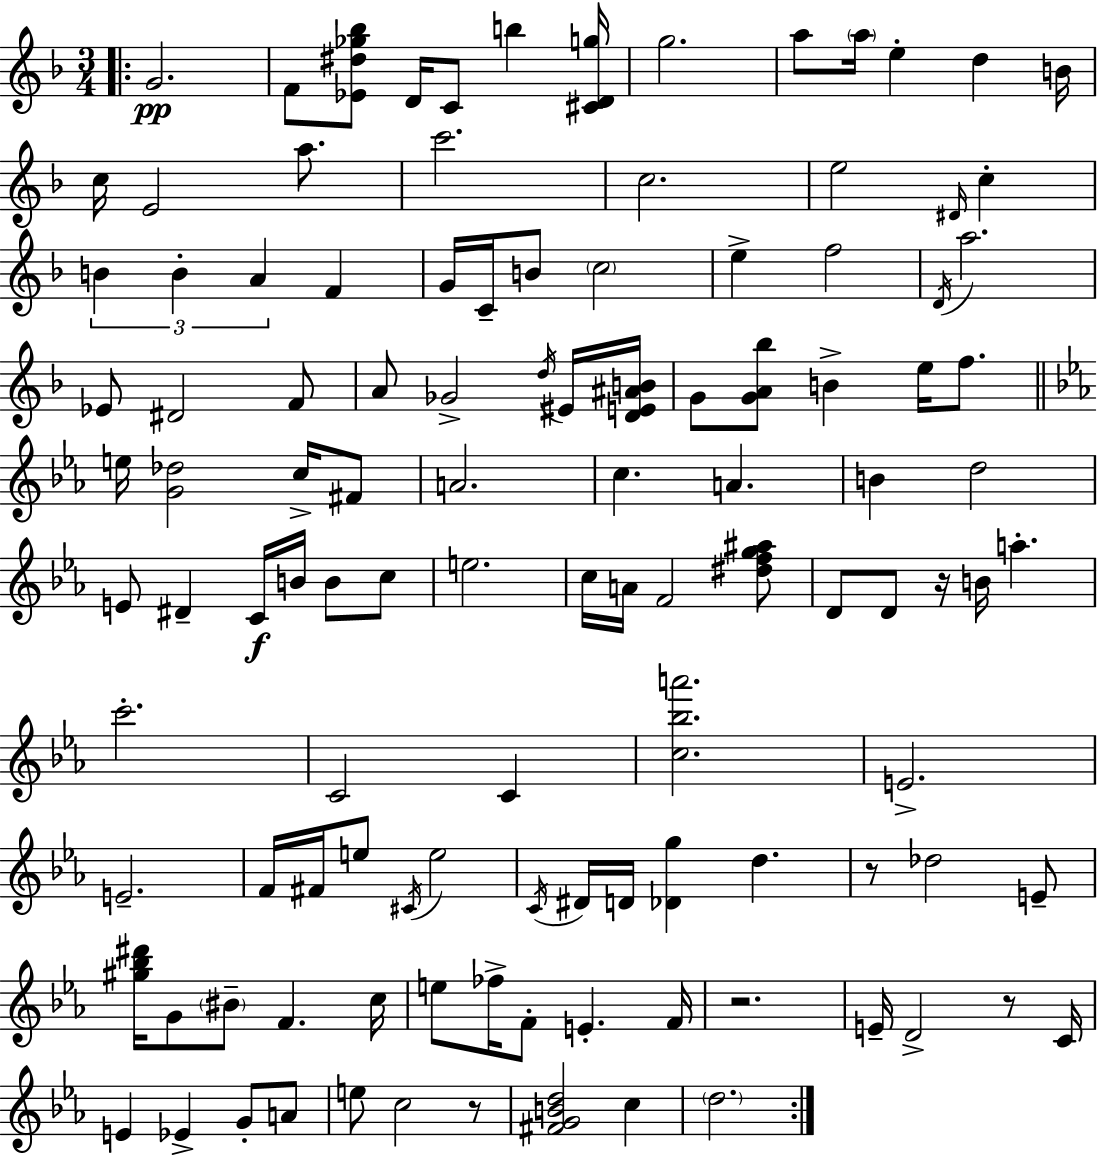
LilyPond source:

{
  \clef treble
  \numericTimeSignature
  \time 3/4
  \key f \major
  \repeat volta 2 { \bar ".|:" g'2.\pp | f'8 <ees' dis'' ges'' bes''>8 d'16 c'8 b''4 <cis' d' g''>16 | g''2. | a''8 \parenthesize a''16 e''4-. d''4 b'16 | \break c''16 e'2 a''8. | c'''2. | c''2. | e''2 \grace { dis'16 } c''4-. | \break \tuplet 3/2 { b'4 b'4-. a'4 } f'4 | g'16 c'16-- b'8 \parenthesize c''2 | e''4-> f''2 | \acciaccatura { d'16 } a''2. | \break ees'8 dis'2 f'8 | a'8 ges'2-> \acciaccatura { d''16 } eis'16 <d' e' ais' b'>16 | g'8 <g' a' bes''>8 b'4-> e''16 f''8. | \bar "||" \break \key ees \major e''16 <g' des''>2 c''16-> fis'8 | a'2. | c''4. a'4. | b'4 d''2 | \break e'8 dis'4-- c'16\f b'16 b'8 c''8 | e''2. | c''16 a'16 f'2 <dis'' f'' g'' ais''>8 | d'8 d'8 r16 b'16 a''4.-. | \break c'''2.-. | c'2 c'4 | <c'' bes'' a'''>2. | e'2.-> | \break e'2.-- | f'16 fis'16 e''8 \acciaccatura { cis'16 } e''2 | \acciaccatura { c'16 } dis'16 d'16 <des' g''>4 d''4. | r8 des''2 e'8-- | \break <gis'' bes'' dis'''>16 g'8 \parenthesize bis'8-- f'4. c''16 | e''8 fes''16-> f'8-. e'4.-. f'16 | r2. | e'16-- d'2-> r8 c'16 | \break e'4 ees'4-> g'8-. a'8 | e''8 c''2 r8 | <fis' g' b' d''>2 c''4 | \parenthesize d''2. | \break }
}